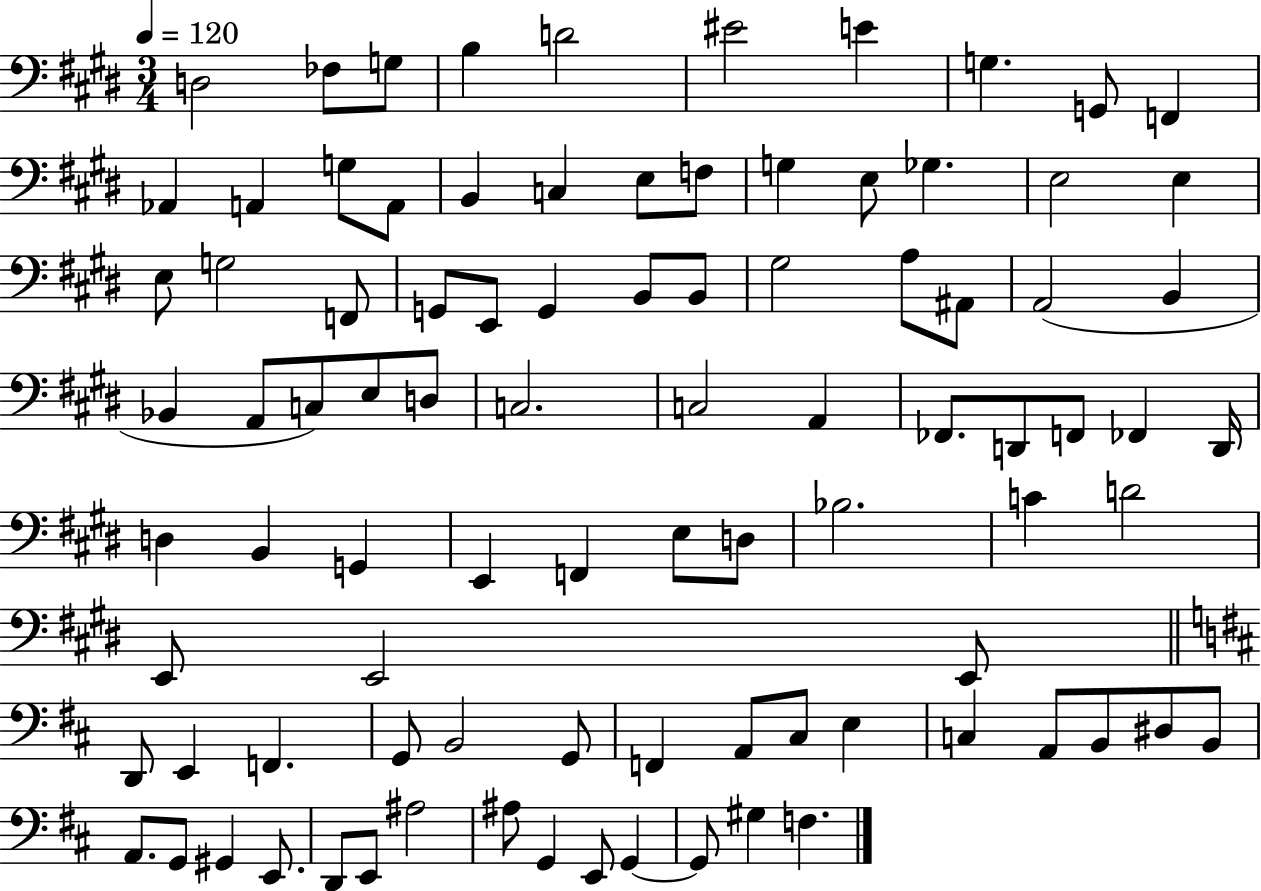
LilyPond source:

{
  \clef bass
  \numericTimeSignature
  \time 3/4
  \key e \major
  \tempo 4 = 120
  d2 fes8 g8 | b4 d'2 | eis'2 e'4 | g4. g,8 f,4 | \break aes,4 a,4 g8 a,8 | b,4 c4 e8 f8 | g4 e8 ges4. | e2 e4 | \break e8 g2 f,8 | g,8 e,8 g,4 b,8 b,8 | gis2 a8 ais,8 | a,2( b,4 | \break bes,4 a,8 c8) e8 d8 | c2. | c2 a,4 | fes,8. d,8 f,8 fes,4 d,16 | \break d4 b,4 g,4 | e,4 f,4 e8 d8 | bes2. | c'4 d'2 | \break e,8 e,2 e,8 | \bar "||" \break \key b \minor d,8 e,4 f,4. | g,8 b,2 g,8 | f,4 a,8 cis8 e4 | c4 a,8 b,8 dis8 b,8 | \break a,8. g,8 gis,4 e,8. | d,8 e,8 ais2 | ais8 g,4 e,8 g,4~ | g,8 gis4 f4. | \break \bar "|."
}